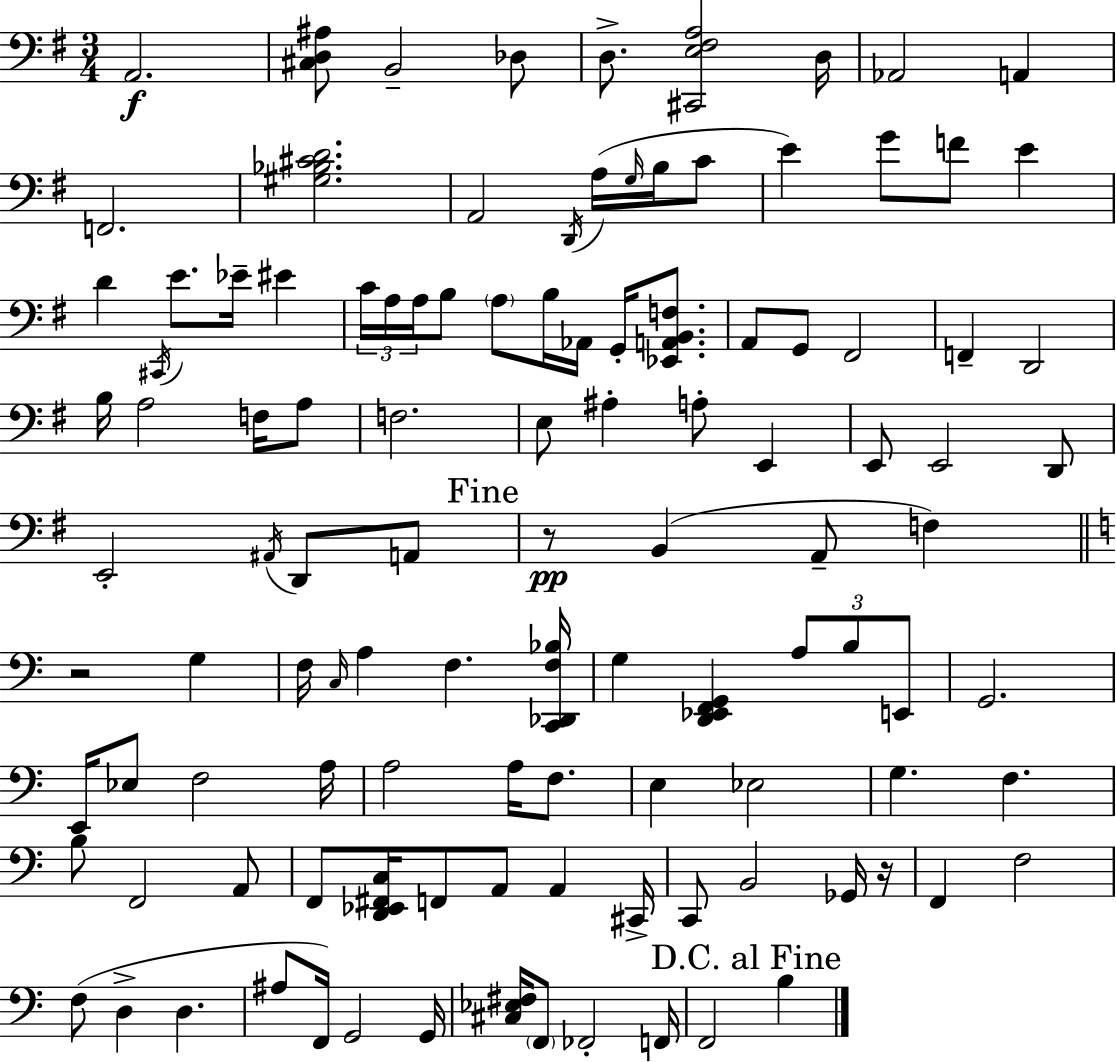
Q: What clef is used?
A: bass